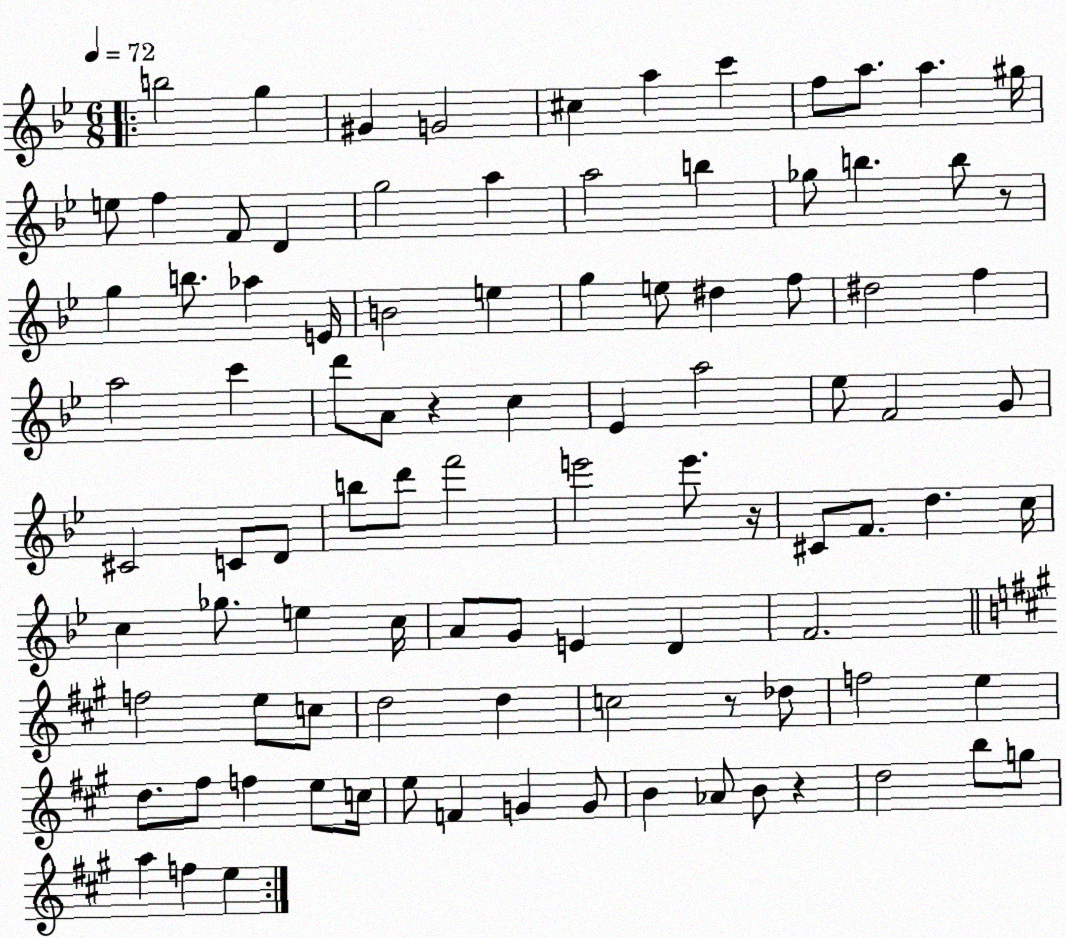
X:1
T:
M:6/8
L:1/8
Q:1/4=72
K:Bb
|: =b4 g2 | ^G2 =G4 | ^c2 a2 =c'2 | f a3/2 a3 ^g/2 |
=e f2 F D2 | g4 a2 | a4 =b2 | _g =b3 =b z |
g2 =b3/2 _a2 =E/2 | =B4 =e2 | g2 =e ^d2 f | ^d4 f2 |
a4 c'2 | d' A z2 c2 | E2 a4 | e F4 G |
^C4 =C D | =b d' f'4 | =e'4 =e'3/2 z/2 | ^C F3/2 d3 =c/2 |
c2 _g3/2 =e2 c/2 | A G =E2 D2 | F6 ||
K:A
=f4 e =c | d4 d2 | =c4 z _d | =f4 e2 |
d3/2 f =f2 e =c/2 | e =F2 =G2 =G | B2 _A B z2 | d4 b =g |
a2 =f2 e2 :|